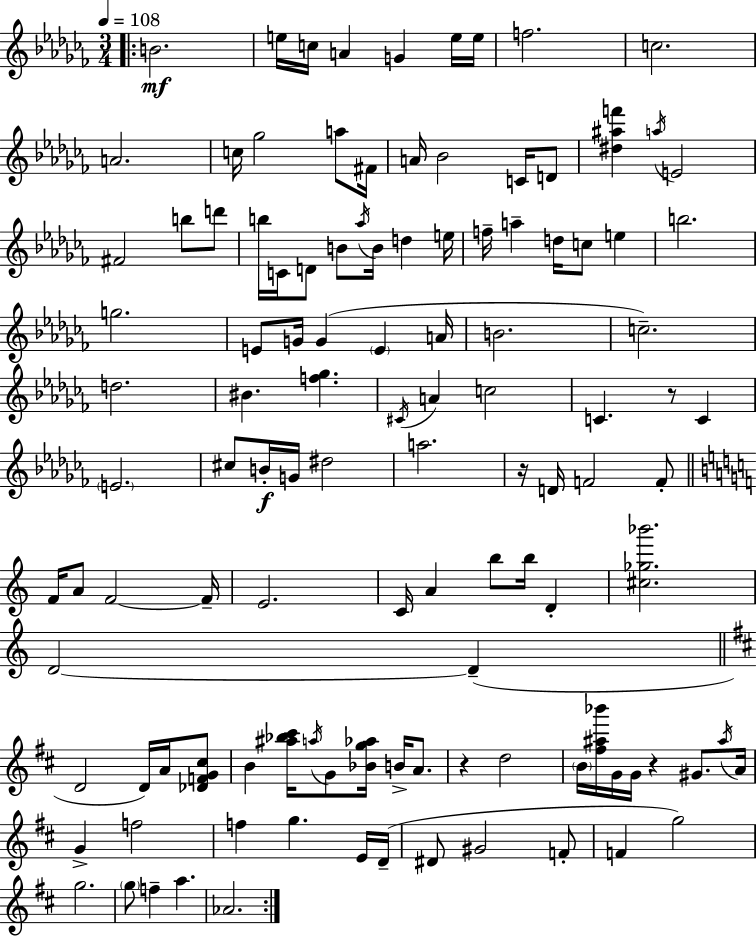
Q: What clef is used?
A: treble